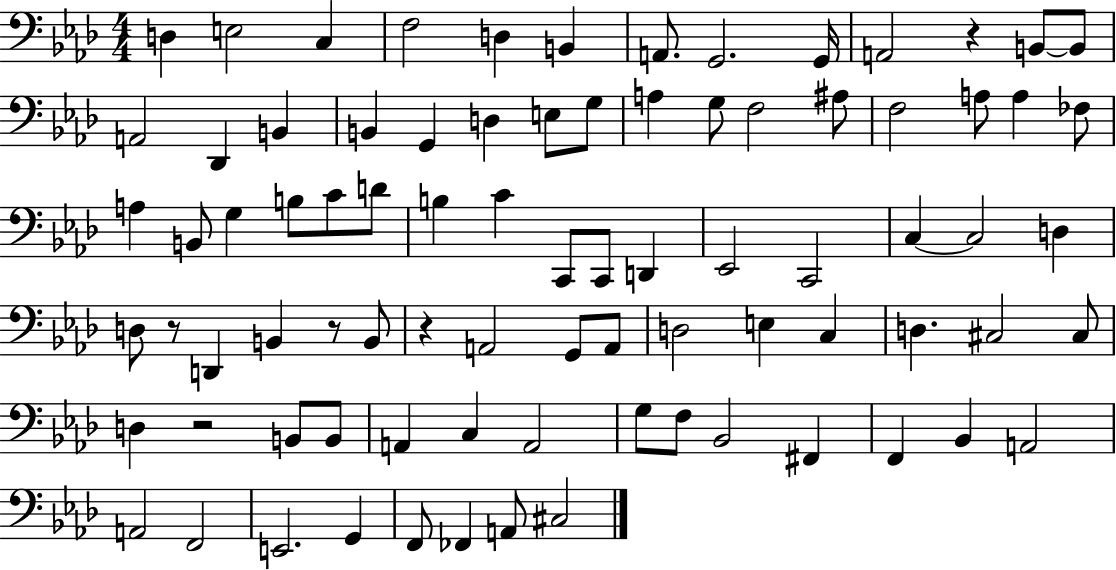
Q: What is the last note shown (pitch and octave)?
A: C#3